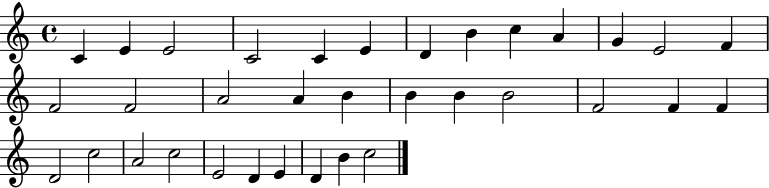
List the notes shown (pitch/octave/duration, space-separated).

C4/q E4/q E4/h C4/h C4/q E4/q D4/q B4/q C5/q A4/q G4/q E4/h F4/q F4/h F4/h A4/h A4/q B4/q B4/q B4/q B4/h F4/h F4/q F4/q D4/h C5/h A4/h C5/h E4/h D4/q E4/q D4/q B4/q C5/h